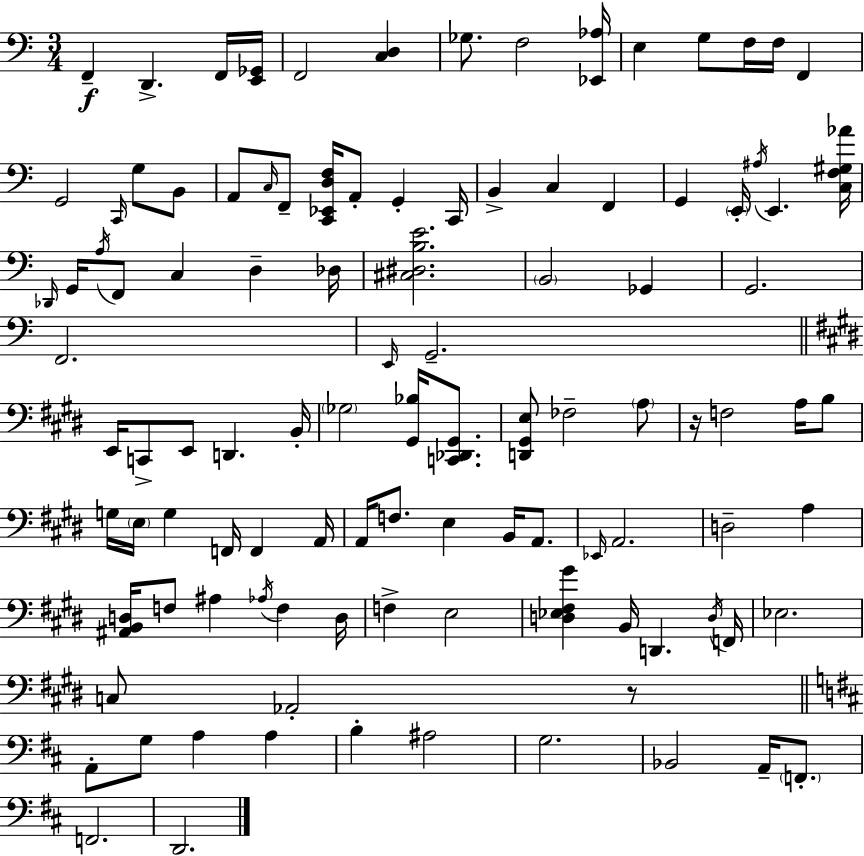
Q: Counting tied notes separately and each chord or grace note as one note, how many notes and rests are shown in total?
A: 106